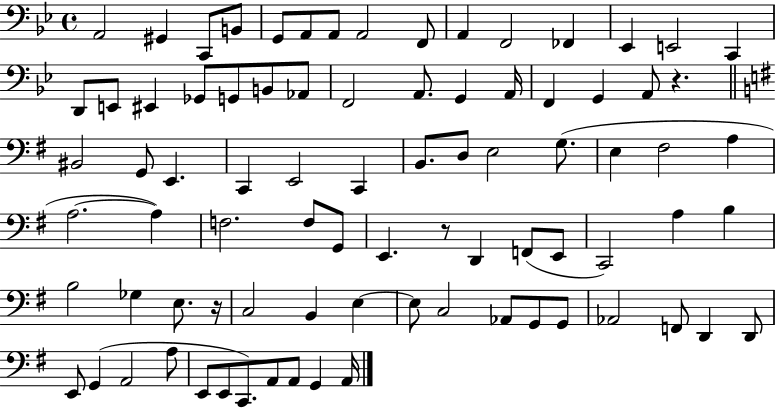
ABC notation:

X:1
T:
M:C
L:1/8
K:Bb clef=bass
A,,4 ^G,,2 C,, =B,, | G,, A,, A,, A,,4 F,, | A,,2 F,,4 _F,,2 | E,,2 =E,,4 C,,2 |
D,, =E,, ^E,,2 _G,, =G,, =B,, _A,, | F,,4 A,,3/2 G,,2 A,,/2 | F,,2 G,,2 A,, z3 ||
K:Em clef=bass
^B,,4 G,, E,,3 | C,,2 E,,4 C,,2 | B,,3/2 D, E,4 (G,3/2 | E,2 F,4 A,2 |
A,6- A,2) | =F,6 =F, G,, | E,,3 z D,,2 (=F,, E,, | C,,4) A,2 B,2 |
B,4 _G,2 E,3/2 z/2 | C,4 B,,2 E,2- | E, C,4 _A,, G,, G,, | _A,,4 =F,, D,,2 D,, |
E,, (G,,2 A,,4 A, | E,, E,, C,,3/2) A,, A,, G,,2 A,,/2 |]